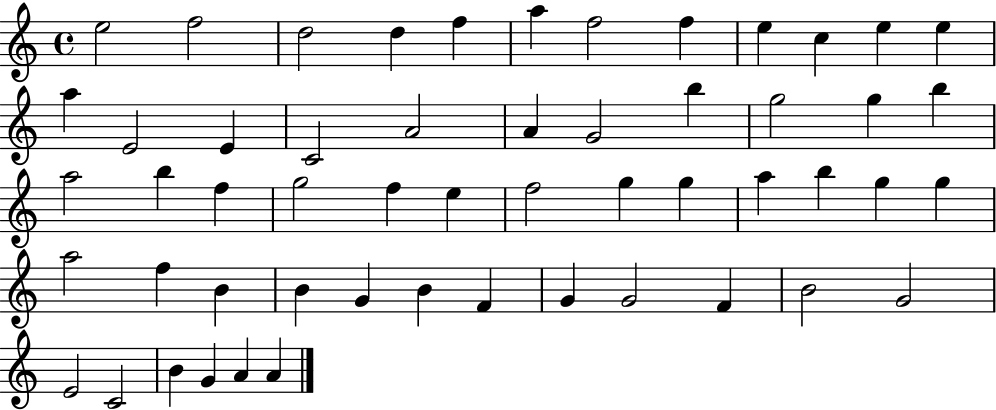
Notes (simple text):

E5/h F5/h D5/h D5/q F5/q A5/q F5/h F5/q E5/q C5/q E5/q E5/q A5/q E4/h E4/q C4/h A4/h A4/q G4/h B5/q G5/h G5/q B5/q A5/h B5/q F5/q G5/h F5/q E5/q F5/h G5/q G5/q A5/q B5/q G5/q G5/q A5/h F5/q B4/q B4/q G4/q B4/q F4/q G4/q G4/h F4/q B4/h G4/h E4/h C4/h B4/q G4/q A4/q A4/q